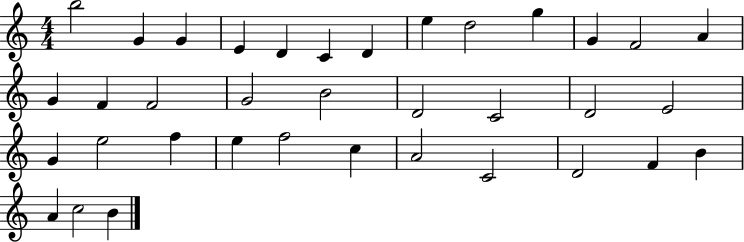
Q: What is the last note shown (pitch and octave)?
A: B4